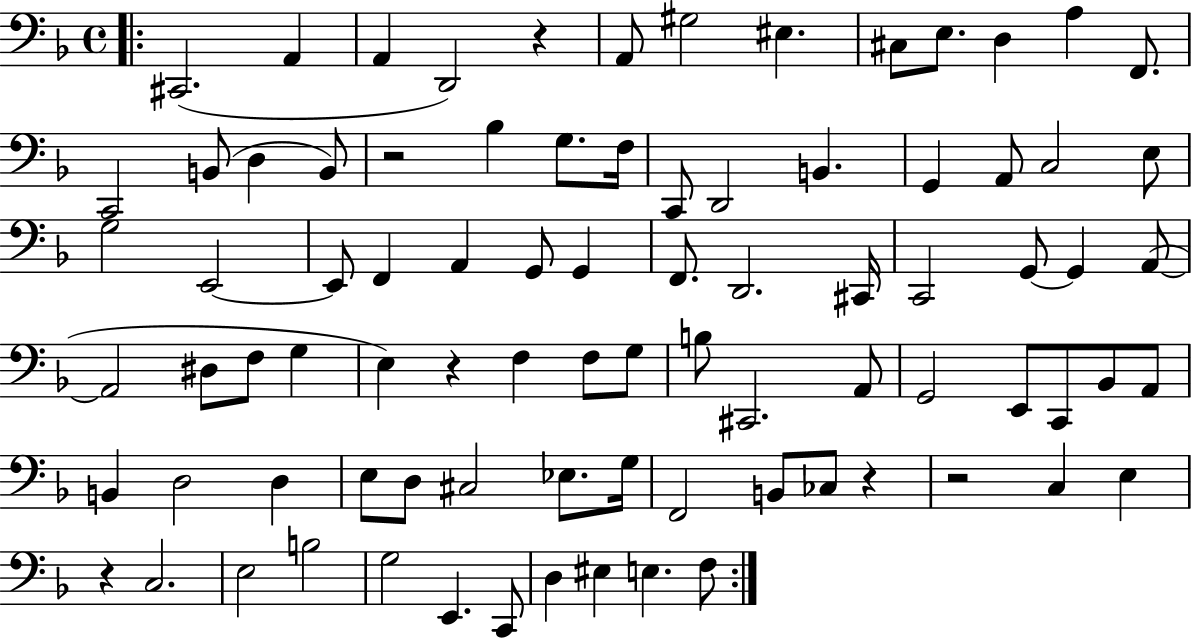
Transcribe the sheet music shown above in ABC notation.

X:1
T:
M:C
L:1/8
K:F clef=bass
|: (^C,,6 A,,2 | A,,2 D,,4) z2 | A,, ^G,4 ^E,3 | ^C, E,3/2 D,2 A,2 F,,3/2 |
C,,4 (=B,, D,2 =B,,) | z4 B,2 G,3/2 F,/2 | C,, D,,4 =B,,3 | G,,2 A,, C,4 E, |
G,4 E,,4- | E,, F,,2 A,,2 G,, G,,2 | F,,3/2 D,,6 ^C,,/2 | C,,4 G,,- G,,2 (A,,- |
A,,4 ^D, F, G,2 | E,2) z2 F,2 F, G, | =B, ^C,,6 A,, | G,,4 E,, C,, B,, A,, |
=B,,2 D,4 D,2 | E, D, ^C,4 _E,3/2 G,/2 | F,,4 =B,, _C, z2 | z4 C,2 E,2 |
z2 C,6 | E,4 =B,4 | G,4 E,,3 C,, | D,2 ^E,2 =E,3 F, :|